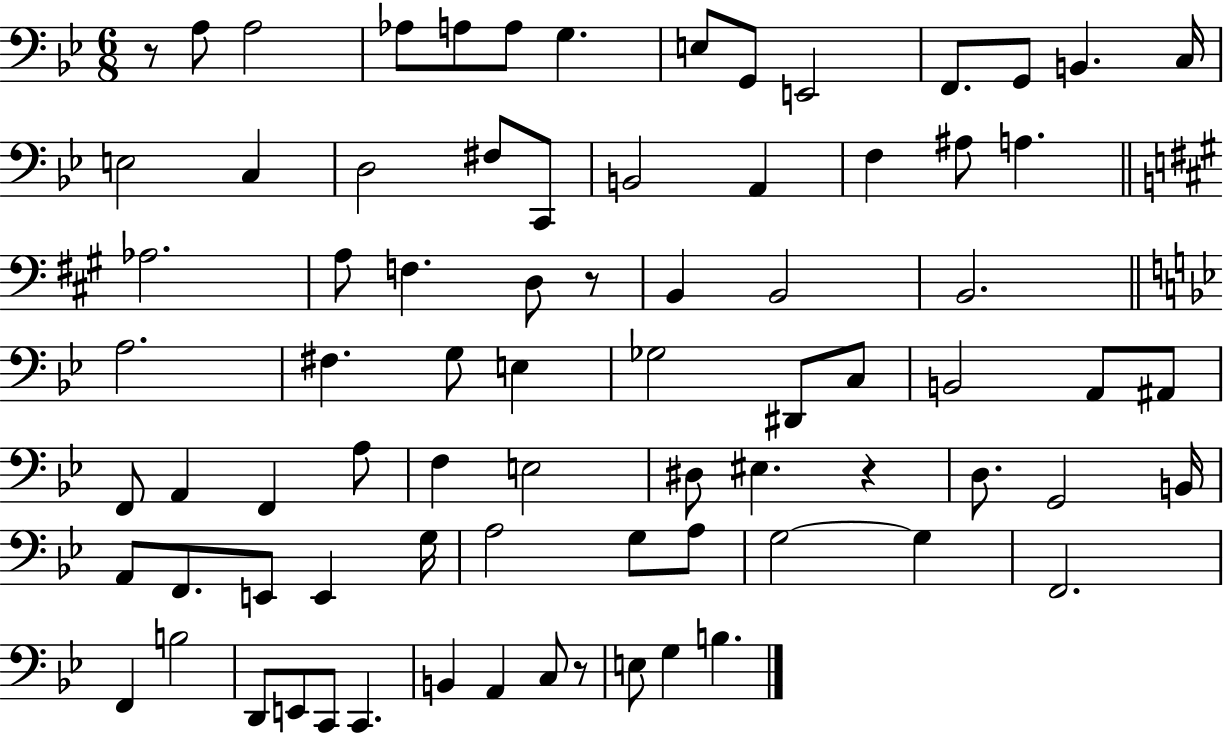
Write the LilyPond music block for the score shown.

{
  \clef bass
  \numericTimeSignature
  \time 6/8
  \key bes \major
  r8 a8 a2 | aes8 a8 a8 g4. | e8 g,8 e,2 | f,8. g,8 b,4. c16 | \break e2 c4 | d2 fis8 c,8 | b,2 a,4 | f4 ais8 a4. | \break \bar "||" \break \key a \major aes2. | a8 f4. d8 r8 | b,4 b,2 | b,2. | \break \bar "||" \break \key g \minor a2. | fis4. g8 e4 | ges2 dis,8 c8 | b,2 a,8 ais,8 | \break f,8 a,4 f,4 a8 | f4 e2 | dis8 eis4. r4 | d8. g,2 b,16 | \break a,8 f,8. e,8 e,4 g16 | a2 g8 a8 | g2~ g4 | f,2. | \break f,4 b2 | d,8 e,8 c,8 c,4. | b,4 a,4 c8 r8 | e8 g4 b4. | \break \bar "|."
}